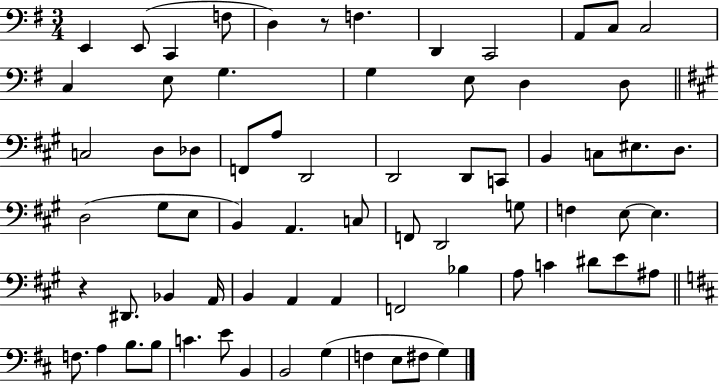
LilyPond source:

{
  \clef bass
  \numericTimeSignature
  \time 3/4
  \key g \major
  e,4 e,8( c,4 f8 | d4) r8 f4. | d,4 c,2 | a,8 c8 c2 | \break c4 e8 g4. | g4 e8 d4 d8 | \bar "||" \break \key a \major c2 d8 des8 | f,8 a8 d,2 | d,2 d,8 c,8 | b,4 c8 eis8. d8. | \break d2( gis8 e8 | b,4) a,4. c8 | f,8 d,2 g8 | f4 e8~ e4. | \break r4 dis,8. bes,4 a,16 | b,4 a,4 a,4 | f,2 bes4 | a8 c'4 dis'8 e'8 ais8 | \break \bar "||" \break \key d \major f8. a4 b8. b8 | c'4. e'8 b,4 | b,2 g4( | f4 e8 fis8 g4) | \break \bar "|."
}